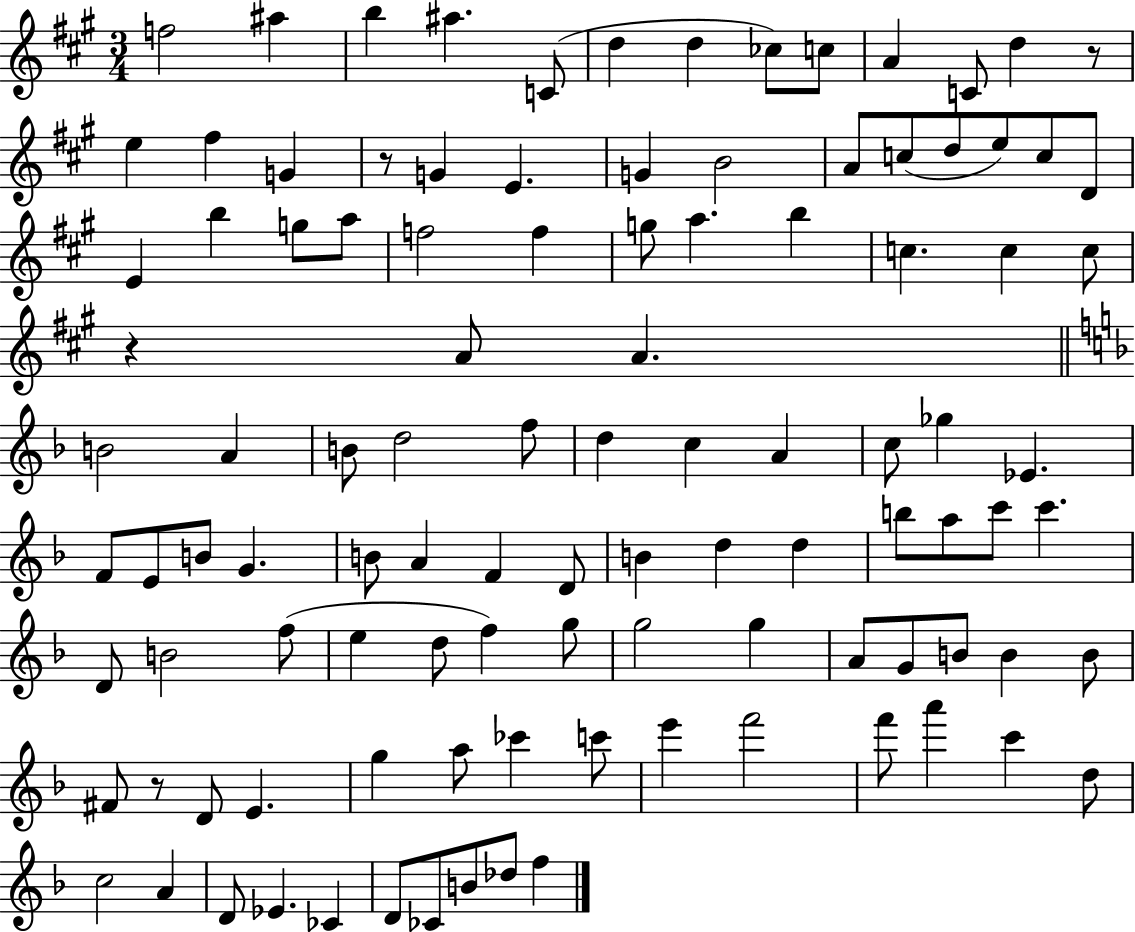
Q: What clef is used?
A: treble